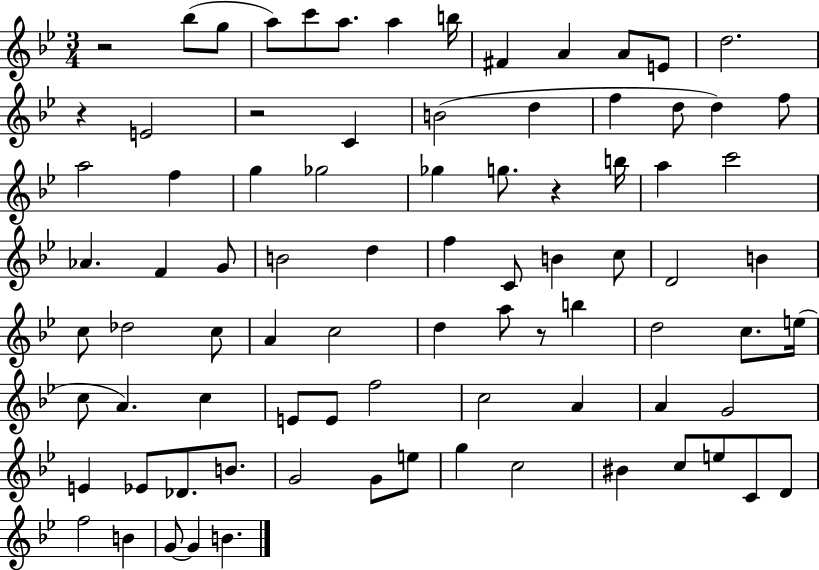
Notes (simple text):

R/h Bb5/e G5/e A5/e C6/e A5/e. A5/q B5/s F#4/q A4/q A4/e E4/e D5/h. R/q E4/h R/h C4/q B4/h D5/q F5/q D5/e D5/q F5/e A5/h F5/q G5/q Gb5/h Gb5/q G5/e. R/q B5/s A5/q C6/h Ab4/q. F4/q G4/e B4/h D5/q F5/q C4/e B4/q C5/e D4/h B4/q C5/e Db5/h C5/e A4/q C5/h D5/q A5/e R/e B5/q D5/h C5/e. E5/s C5/e A4/q. C5/q E4/e E4/e F5/h C5/h A4/q A4/q G4/h E4/q Eb4/e Db4/e. B4/e. G4/h G4/e E5/e G5/q C5/h B#4/q C5/e E5/e C4/e D4/e F5/h B4/q G4/e G4/q B4/q.